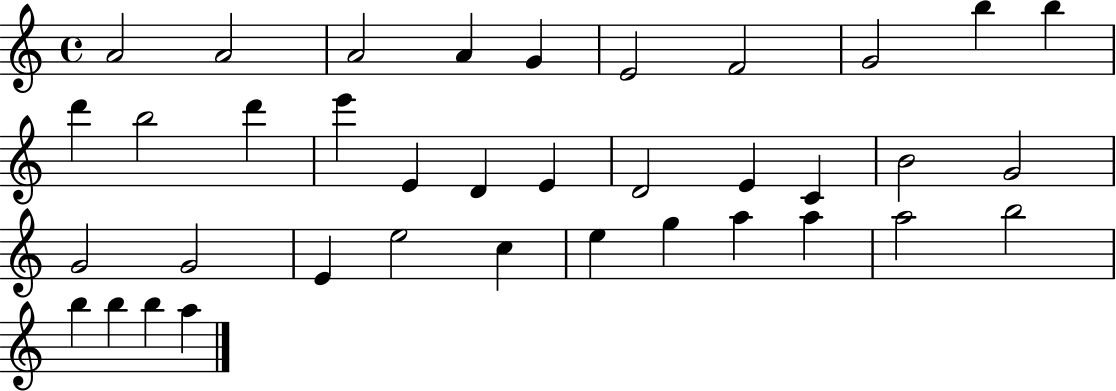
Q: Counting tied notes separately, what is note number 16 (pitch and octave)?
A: D4